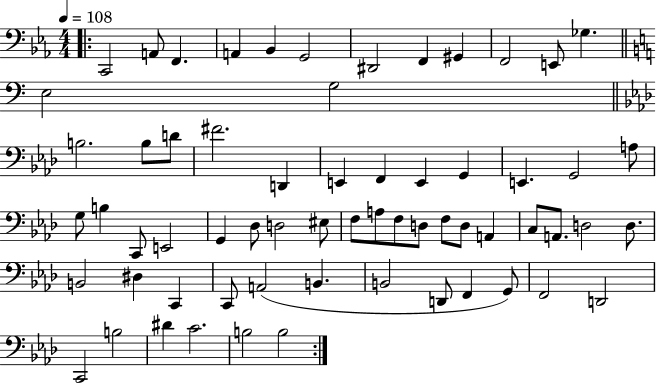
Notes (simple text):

C2/h A2/e F2/q. A2/q Bb2/q G2/h D#2/h F2/q G#2/q F2/h E2/e Gb3/q. E3/h G3/h B3/h. B3/e D4/e F#4/h. D2/q E2/q F2/q E2/q G2/q E2/q. G2/h A3/e G3/e B3/q C2/e E2/h G2/q Db3/e D3/h E#3/e F3/e A3/e F3/e D3/e F3/e D3/e A2/q C3/e A2/e. D3/h D3/e. B2/h D#3/q C2/q C2/e A2/h B2/q. B2/h D2/e F2/q G2/e F2/h D2/h C2/h B3/h D#4/q C4/h. B3/h B3/h